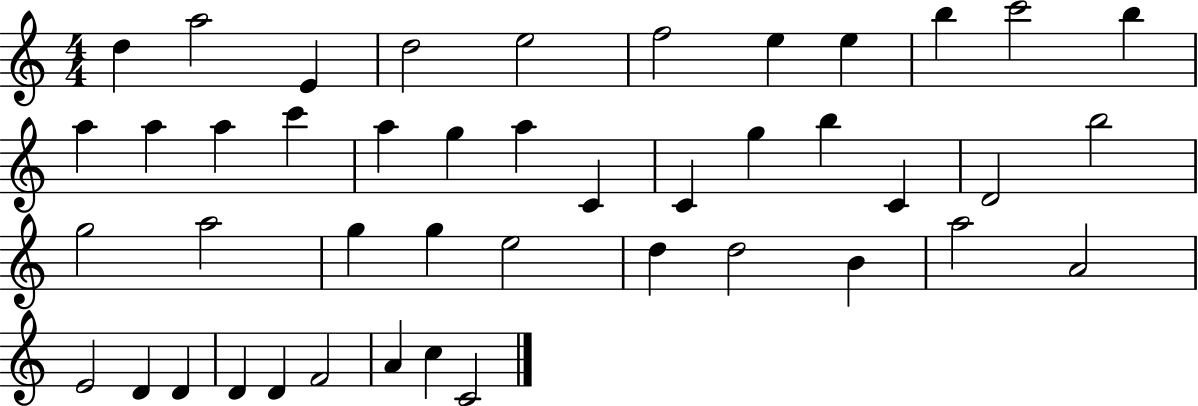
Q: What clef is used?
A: treble